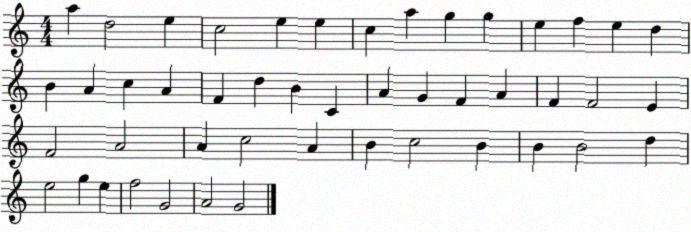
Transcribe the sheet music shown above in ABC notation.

X:1
T:
M:4/4
L:1/8
K:C
a2 d4 e2 | c4 e2 e2 | c2 a2 g2 g2 | e2 f2 e2 d2 |
B2 A2 c2 A2 | F2 d2 B2 C2 | A2 G2 F2 A2 | F2 F4 E2 |
F4 A4 | A2 c4 A2 | B2 c4 B2 | B2 B4 d2 |
e4 g2 e2 | f4 G4 | A4 G4 |]